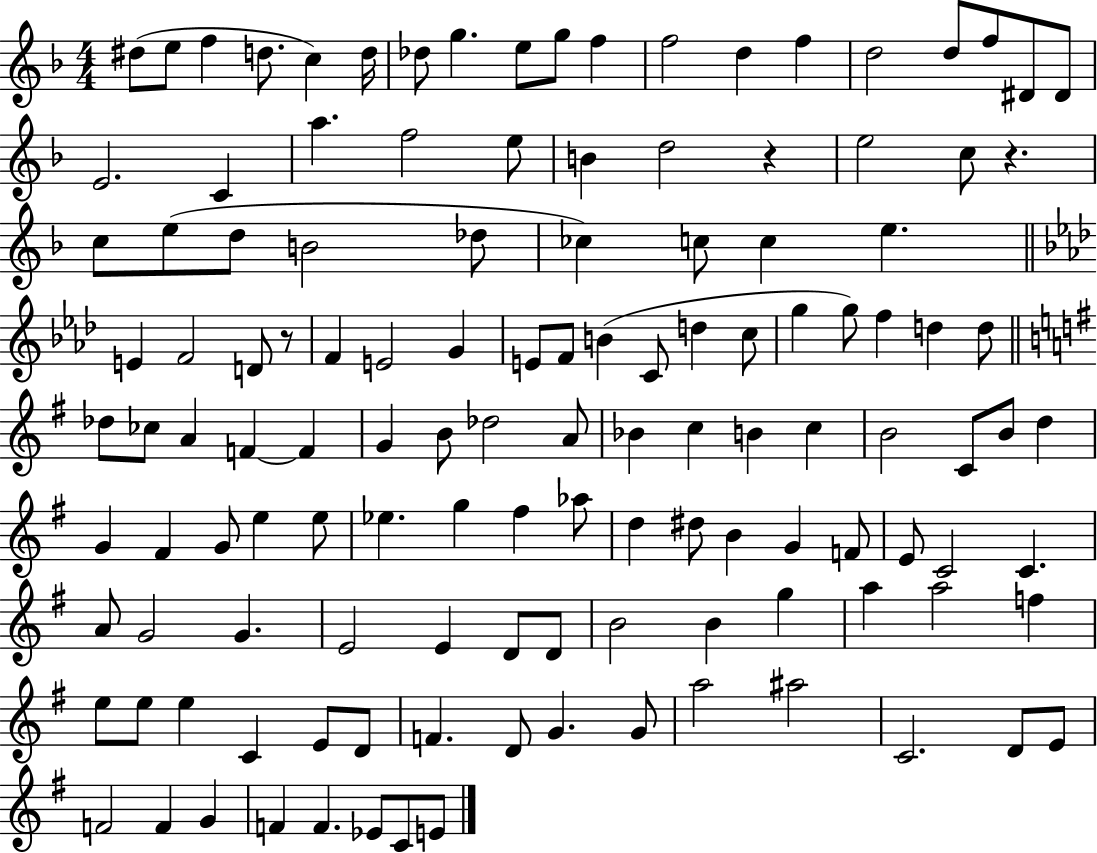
D#5/e E5/e F5/q D5/e. C5/q D5/s Db5/e G5/q. E5/e G5/e F5/q F5/h D5/q F5/q D5/h D5/e F5/e D#4/e D#4/e E4/h. C4/q A5/q. F5/h E5/e B4/q D5/h R/q E5/h C5/e R/q. C5/e E5/e D5/e B4/h Db5/e Cb5/q C5/e C5/q E5/q. E4/q F4/h D4/e R/e F4/q E4/h G4/q E4/e F4/e B4/q C4/e D5/q C5/e G5/q G5/e F5/q D5/q D5/e Db5/e Cb5/e A4/q F4/q F4/q G4/q B4/e Db5/h A4/e Bb4/q C5/q B4/q C5/q B4/h C4/e B4/e D5/q G4/q F#4/q G4/e E5/q E5/e Eb5/q. G5/q F#5/q Ab5/e D5/q D#5/e B4/q G4/q F4/e E4/e C4/h C4/q. A4/e G4/h G4/q. E4/h E4/q D4/e D4/e B4/h B4/q G5/q A5/q A5/h F5/q E5/e E5/e E5/q C4/q E4/e D4/e F4/q. D4/e G4/q. G4/e A5/h A#5/h C4/h. D4/e E4/e F4/h F4/q G4/q F4/q F4/q. Eb4/e C4/e E4/e